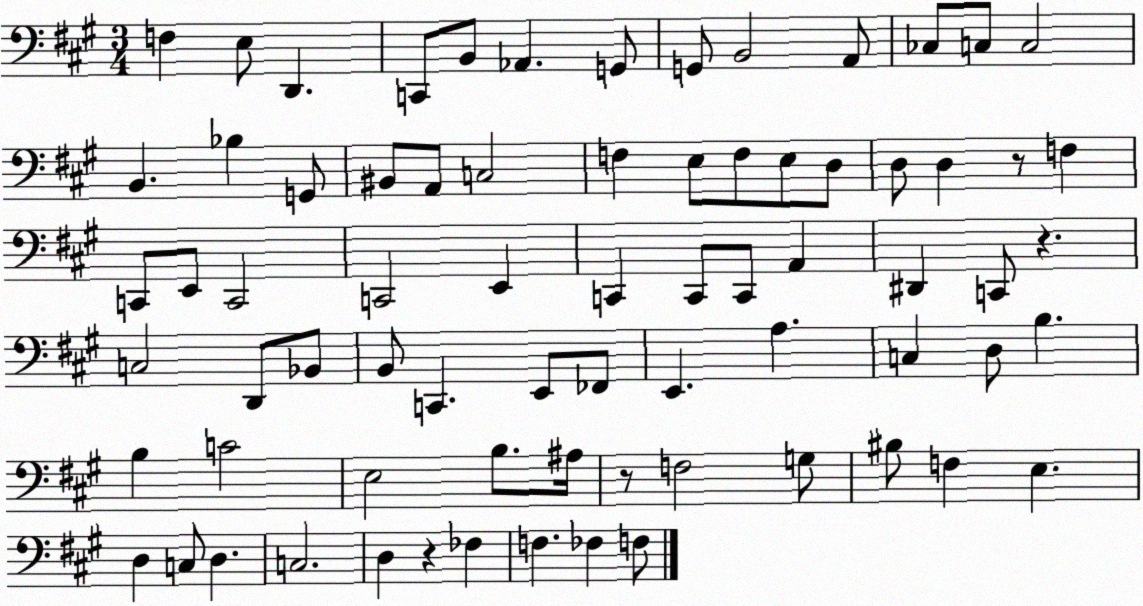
X:1
T:
M:3/4
L:1/8
K:A clef=bass
=F,2 E, D,,3 | =C,, B,, _A,,3 =G,, | =G,, B,,4 A,, | _C, =C, =C,4 |
B,,3 _B,2 =G,, | ^B,, A,, =C,4 | =F,2 E, =F, E, D, | D, D,2 z =F,2 |
=C,, E,, =C,,4 | =C,,4 E,,2 | =C,,2 =C,, =C,, A,,2 | ^D,,2 =C,, z3 |
=C,4 D,, _B,, | B,, =C,,3 E,, _F,, | E,,3 A,3 | =C,2 D, B,3 |
B,2 =C4 | E,4 B,3/2 ^A,/2 | z =F,4 =G, | ^B, =F,2 E,3 |
D,2 =C, D,3 | =C,6 | D,2 z2 _F,2 | =F,3 _F,2 =F, |]